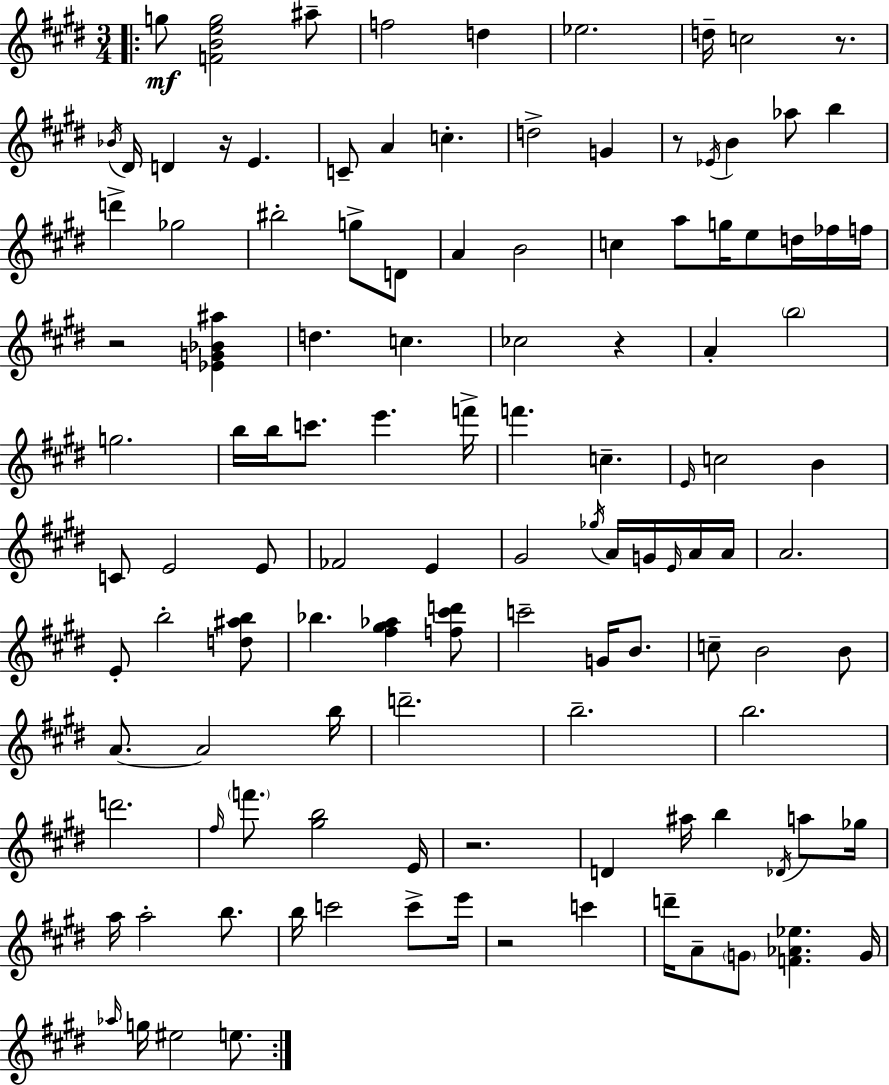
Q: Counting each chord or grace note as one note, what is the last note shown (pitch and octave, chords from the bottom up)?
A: E5